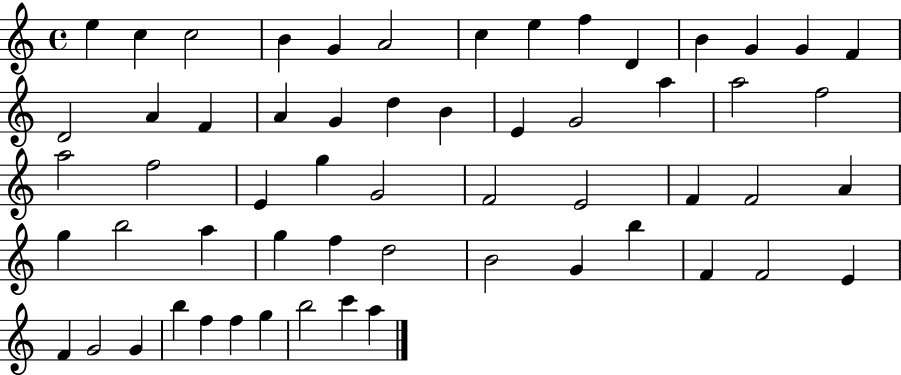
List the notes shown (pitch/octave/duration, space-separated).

E5/q C5/q C5/h B4/q G4/q A4/h C5/q E5/q F5/q D4/q B4/q G4/q G4/q F4/q D4/h A4/q F4/q A4/q G4/q D5/q B4/q E4/q G4/h A5/q A5/h F5/h A5/h F5/h E4/q G5/q G4/h F4/h E4/h F4/q F4/h A4/q G5/q B5/h A5/q G5/q F5/q D5/h B4/h G4/q B5/q F4/q F4/h E4/q F4/q G4/h G4/q B5/q F5/q F5/q G5/q B5/h C6/q A5/q